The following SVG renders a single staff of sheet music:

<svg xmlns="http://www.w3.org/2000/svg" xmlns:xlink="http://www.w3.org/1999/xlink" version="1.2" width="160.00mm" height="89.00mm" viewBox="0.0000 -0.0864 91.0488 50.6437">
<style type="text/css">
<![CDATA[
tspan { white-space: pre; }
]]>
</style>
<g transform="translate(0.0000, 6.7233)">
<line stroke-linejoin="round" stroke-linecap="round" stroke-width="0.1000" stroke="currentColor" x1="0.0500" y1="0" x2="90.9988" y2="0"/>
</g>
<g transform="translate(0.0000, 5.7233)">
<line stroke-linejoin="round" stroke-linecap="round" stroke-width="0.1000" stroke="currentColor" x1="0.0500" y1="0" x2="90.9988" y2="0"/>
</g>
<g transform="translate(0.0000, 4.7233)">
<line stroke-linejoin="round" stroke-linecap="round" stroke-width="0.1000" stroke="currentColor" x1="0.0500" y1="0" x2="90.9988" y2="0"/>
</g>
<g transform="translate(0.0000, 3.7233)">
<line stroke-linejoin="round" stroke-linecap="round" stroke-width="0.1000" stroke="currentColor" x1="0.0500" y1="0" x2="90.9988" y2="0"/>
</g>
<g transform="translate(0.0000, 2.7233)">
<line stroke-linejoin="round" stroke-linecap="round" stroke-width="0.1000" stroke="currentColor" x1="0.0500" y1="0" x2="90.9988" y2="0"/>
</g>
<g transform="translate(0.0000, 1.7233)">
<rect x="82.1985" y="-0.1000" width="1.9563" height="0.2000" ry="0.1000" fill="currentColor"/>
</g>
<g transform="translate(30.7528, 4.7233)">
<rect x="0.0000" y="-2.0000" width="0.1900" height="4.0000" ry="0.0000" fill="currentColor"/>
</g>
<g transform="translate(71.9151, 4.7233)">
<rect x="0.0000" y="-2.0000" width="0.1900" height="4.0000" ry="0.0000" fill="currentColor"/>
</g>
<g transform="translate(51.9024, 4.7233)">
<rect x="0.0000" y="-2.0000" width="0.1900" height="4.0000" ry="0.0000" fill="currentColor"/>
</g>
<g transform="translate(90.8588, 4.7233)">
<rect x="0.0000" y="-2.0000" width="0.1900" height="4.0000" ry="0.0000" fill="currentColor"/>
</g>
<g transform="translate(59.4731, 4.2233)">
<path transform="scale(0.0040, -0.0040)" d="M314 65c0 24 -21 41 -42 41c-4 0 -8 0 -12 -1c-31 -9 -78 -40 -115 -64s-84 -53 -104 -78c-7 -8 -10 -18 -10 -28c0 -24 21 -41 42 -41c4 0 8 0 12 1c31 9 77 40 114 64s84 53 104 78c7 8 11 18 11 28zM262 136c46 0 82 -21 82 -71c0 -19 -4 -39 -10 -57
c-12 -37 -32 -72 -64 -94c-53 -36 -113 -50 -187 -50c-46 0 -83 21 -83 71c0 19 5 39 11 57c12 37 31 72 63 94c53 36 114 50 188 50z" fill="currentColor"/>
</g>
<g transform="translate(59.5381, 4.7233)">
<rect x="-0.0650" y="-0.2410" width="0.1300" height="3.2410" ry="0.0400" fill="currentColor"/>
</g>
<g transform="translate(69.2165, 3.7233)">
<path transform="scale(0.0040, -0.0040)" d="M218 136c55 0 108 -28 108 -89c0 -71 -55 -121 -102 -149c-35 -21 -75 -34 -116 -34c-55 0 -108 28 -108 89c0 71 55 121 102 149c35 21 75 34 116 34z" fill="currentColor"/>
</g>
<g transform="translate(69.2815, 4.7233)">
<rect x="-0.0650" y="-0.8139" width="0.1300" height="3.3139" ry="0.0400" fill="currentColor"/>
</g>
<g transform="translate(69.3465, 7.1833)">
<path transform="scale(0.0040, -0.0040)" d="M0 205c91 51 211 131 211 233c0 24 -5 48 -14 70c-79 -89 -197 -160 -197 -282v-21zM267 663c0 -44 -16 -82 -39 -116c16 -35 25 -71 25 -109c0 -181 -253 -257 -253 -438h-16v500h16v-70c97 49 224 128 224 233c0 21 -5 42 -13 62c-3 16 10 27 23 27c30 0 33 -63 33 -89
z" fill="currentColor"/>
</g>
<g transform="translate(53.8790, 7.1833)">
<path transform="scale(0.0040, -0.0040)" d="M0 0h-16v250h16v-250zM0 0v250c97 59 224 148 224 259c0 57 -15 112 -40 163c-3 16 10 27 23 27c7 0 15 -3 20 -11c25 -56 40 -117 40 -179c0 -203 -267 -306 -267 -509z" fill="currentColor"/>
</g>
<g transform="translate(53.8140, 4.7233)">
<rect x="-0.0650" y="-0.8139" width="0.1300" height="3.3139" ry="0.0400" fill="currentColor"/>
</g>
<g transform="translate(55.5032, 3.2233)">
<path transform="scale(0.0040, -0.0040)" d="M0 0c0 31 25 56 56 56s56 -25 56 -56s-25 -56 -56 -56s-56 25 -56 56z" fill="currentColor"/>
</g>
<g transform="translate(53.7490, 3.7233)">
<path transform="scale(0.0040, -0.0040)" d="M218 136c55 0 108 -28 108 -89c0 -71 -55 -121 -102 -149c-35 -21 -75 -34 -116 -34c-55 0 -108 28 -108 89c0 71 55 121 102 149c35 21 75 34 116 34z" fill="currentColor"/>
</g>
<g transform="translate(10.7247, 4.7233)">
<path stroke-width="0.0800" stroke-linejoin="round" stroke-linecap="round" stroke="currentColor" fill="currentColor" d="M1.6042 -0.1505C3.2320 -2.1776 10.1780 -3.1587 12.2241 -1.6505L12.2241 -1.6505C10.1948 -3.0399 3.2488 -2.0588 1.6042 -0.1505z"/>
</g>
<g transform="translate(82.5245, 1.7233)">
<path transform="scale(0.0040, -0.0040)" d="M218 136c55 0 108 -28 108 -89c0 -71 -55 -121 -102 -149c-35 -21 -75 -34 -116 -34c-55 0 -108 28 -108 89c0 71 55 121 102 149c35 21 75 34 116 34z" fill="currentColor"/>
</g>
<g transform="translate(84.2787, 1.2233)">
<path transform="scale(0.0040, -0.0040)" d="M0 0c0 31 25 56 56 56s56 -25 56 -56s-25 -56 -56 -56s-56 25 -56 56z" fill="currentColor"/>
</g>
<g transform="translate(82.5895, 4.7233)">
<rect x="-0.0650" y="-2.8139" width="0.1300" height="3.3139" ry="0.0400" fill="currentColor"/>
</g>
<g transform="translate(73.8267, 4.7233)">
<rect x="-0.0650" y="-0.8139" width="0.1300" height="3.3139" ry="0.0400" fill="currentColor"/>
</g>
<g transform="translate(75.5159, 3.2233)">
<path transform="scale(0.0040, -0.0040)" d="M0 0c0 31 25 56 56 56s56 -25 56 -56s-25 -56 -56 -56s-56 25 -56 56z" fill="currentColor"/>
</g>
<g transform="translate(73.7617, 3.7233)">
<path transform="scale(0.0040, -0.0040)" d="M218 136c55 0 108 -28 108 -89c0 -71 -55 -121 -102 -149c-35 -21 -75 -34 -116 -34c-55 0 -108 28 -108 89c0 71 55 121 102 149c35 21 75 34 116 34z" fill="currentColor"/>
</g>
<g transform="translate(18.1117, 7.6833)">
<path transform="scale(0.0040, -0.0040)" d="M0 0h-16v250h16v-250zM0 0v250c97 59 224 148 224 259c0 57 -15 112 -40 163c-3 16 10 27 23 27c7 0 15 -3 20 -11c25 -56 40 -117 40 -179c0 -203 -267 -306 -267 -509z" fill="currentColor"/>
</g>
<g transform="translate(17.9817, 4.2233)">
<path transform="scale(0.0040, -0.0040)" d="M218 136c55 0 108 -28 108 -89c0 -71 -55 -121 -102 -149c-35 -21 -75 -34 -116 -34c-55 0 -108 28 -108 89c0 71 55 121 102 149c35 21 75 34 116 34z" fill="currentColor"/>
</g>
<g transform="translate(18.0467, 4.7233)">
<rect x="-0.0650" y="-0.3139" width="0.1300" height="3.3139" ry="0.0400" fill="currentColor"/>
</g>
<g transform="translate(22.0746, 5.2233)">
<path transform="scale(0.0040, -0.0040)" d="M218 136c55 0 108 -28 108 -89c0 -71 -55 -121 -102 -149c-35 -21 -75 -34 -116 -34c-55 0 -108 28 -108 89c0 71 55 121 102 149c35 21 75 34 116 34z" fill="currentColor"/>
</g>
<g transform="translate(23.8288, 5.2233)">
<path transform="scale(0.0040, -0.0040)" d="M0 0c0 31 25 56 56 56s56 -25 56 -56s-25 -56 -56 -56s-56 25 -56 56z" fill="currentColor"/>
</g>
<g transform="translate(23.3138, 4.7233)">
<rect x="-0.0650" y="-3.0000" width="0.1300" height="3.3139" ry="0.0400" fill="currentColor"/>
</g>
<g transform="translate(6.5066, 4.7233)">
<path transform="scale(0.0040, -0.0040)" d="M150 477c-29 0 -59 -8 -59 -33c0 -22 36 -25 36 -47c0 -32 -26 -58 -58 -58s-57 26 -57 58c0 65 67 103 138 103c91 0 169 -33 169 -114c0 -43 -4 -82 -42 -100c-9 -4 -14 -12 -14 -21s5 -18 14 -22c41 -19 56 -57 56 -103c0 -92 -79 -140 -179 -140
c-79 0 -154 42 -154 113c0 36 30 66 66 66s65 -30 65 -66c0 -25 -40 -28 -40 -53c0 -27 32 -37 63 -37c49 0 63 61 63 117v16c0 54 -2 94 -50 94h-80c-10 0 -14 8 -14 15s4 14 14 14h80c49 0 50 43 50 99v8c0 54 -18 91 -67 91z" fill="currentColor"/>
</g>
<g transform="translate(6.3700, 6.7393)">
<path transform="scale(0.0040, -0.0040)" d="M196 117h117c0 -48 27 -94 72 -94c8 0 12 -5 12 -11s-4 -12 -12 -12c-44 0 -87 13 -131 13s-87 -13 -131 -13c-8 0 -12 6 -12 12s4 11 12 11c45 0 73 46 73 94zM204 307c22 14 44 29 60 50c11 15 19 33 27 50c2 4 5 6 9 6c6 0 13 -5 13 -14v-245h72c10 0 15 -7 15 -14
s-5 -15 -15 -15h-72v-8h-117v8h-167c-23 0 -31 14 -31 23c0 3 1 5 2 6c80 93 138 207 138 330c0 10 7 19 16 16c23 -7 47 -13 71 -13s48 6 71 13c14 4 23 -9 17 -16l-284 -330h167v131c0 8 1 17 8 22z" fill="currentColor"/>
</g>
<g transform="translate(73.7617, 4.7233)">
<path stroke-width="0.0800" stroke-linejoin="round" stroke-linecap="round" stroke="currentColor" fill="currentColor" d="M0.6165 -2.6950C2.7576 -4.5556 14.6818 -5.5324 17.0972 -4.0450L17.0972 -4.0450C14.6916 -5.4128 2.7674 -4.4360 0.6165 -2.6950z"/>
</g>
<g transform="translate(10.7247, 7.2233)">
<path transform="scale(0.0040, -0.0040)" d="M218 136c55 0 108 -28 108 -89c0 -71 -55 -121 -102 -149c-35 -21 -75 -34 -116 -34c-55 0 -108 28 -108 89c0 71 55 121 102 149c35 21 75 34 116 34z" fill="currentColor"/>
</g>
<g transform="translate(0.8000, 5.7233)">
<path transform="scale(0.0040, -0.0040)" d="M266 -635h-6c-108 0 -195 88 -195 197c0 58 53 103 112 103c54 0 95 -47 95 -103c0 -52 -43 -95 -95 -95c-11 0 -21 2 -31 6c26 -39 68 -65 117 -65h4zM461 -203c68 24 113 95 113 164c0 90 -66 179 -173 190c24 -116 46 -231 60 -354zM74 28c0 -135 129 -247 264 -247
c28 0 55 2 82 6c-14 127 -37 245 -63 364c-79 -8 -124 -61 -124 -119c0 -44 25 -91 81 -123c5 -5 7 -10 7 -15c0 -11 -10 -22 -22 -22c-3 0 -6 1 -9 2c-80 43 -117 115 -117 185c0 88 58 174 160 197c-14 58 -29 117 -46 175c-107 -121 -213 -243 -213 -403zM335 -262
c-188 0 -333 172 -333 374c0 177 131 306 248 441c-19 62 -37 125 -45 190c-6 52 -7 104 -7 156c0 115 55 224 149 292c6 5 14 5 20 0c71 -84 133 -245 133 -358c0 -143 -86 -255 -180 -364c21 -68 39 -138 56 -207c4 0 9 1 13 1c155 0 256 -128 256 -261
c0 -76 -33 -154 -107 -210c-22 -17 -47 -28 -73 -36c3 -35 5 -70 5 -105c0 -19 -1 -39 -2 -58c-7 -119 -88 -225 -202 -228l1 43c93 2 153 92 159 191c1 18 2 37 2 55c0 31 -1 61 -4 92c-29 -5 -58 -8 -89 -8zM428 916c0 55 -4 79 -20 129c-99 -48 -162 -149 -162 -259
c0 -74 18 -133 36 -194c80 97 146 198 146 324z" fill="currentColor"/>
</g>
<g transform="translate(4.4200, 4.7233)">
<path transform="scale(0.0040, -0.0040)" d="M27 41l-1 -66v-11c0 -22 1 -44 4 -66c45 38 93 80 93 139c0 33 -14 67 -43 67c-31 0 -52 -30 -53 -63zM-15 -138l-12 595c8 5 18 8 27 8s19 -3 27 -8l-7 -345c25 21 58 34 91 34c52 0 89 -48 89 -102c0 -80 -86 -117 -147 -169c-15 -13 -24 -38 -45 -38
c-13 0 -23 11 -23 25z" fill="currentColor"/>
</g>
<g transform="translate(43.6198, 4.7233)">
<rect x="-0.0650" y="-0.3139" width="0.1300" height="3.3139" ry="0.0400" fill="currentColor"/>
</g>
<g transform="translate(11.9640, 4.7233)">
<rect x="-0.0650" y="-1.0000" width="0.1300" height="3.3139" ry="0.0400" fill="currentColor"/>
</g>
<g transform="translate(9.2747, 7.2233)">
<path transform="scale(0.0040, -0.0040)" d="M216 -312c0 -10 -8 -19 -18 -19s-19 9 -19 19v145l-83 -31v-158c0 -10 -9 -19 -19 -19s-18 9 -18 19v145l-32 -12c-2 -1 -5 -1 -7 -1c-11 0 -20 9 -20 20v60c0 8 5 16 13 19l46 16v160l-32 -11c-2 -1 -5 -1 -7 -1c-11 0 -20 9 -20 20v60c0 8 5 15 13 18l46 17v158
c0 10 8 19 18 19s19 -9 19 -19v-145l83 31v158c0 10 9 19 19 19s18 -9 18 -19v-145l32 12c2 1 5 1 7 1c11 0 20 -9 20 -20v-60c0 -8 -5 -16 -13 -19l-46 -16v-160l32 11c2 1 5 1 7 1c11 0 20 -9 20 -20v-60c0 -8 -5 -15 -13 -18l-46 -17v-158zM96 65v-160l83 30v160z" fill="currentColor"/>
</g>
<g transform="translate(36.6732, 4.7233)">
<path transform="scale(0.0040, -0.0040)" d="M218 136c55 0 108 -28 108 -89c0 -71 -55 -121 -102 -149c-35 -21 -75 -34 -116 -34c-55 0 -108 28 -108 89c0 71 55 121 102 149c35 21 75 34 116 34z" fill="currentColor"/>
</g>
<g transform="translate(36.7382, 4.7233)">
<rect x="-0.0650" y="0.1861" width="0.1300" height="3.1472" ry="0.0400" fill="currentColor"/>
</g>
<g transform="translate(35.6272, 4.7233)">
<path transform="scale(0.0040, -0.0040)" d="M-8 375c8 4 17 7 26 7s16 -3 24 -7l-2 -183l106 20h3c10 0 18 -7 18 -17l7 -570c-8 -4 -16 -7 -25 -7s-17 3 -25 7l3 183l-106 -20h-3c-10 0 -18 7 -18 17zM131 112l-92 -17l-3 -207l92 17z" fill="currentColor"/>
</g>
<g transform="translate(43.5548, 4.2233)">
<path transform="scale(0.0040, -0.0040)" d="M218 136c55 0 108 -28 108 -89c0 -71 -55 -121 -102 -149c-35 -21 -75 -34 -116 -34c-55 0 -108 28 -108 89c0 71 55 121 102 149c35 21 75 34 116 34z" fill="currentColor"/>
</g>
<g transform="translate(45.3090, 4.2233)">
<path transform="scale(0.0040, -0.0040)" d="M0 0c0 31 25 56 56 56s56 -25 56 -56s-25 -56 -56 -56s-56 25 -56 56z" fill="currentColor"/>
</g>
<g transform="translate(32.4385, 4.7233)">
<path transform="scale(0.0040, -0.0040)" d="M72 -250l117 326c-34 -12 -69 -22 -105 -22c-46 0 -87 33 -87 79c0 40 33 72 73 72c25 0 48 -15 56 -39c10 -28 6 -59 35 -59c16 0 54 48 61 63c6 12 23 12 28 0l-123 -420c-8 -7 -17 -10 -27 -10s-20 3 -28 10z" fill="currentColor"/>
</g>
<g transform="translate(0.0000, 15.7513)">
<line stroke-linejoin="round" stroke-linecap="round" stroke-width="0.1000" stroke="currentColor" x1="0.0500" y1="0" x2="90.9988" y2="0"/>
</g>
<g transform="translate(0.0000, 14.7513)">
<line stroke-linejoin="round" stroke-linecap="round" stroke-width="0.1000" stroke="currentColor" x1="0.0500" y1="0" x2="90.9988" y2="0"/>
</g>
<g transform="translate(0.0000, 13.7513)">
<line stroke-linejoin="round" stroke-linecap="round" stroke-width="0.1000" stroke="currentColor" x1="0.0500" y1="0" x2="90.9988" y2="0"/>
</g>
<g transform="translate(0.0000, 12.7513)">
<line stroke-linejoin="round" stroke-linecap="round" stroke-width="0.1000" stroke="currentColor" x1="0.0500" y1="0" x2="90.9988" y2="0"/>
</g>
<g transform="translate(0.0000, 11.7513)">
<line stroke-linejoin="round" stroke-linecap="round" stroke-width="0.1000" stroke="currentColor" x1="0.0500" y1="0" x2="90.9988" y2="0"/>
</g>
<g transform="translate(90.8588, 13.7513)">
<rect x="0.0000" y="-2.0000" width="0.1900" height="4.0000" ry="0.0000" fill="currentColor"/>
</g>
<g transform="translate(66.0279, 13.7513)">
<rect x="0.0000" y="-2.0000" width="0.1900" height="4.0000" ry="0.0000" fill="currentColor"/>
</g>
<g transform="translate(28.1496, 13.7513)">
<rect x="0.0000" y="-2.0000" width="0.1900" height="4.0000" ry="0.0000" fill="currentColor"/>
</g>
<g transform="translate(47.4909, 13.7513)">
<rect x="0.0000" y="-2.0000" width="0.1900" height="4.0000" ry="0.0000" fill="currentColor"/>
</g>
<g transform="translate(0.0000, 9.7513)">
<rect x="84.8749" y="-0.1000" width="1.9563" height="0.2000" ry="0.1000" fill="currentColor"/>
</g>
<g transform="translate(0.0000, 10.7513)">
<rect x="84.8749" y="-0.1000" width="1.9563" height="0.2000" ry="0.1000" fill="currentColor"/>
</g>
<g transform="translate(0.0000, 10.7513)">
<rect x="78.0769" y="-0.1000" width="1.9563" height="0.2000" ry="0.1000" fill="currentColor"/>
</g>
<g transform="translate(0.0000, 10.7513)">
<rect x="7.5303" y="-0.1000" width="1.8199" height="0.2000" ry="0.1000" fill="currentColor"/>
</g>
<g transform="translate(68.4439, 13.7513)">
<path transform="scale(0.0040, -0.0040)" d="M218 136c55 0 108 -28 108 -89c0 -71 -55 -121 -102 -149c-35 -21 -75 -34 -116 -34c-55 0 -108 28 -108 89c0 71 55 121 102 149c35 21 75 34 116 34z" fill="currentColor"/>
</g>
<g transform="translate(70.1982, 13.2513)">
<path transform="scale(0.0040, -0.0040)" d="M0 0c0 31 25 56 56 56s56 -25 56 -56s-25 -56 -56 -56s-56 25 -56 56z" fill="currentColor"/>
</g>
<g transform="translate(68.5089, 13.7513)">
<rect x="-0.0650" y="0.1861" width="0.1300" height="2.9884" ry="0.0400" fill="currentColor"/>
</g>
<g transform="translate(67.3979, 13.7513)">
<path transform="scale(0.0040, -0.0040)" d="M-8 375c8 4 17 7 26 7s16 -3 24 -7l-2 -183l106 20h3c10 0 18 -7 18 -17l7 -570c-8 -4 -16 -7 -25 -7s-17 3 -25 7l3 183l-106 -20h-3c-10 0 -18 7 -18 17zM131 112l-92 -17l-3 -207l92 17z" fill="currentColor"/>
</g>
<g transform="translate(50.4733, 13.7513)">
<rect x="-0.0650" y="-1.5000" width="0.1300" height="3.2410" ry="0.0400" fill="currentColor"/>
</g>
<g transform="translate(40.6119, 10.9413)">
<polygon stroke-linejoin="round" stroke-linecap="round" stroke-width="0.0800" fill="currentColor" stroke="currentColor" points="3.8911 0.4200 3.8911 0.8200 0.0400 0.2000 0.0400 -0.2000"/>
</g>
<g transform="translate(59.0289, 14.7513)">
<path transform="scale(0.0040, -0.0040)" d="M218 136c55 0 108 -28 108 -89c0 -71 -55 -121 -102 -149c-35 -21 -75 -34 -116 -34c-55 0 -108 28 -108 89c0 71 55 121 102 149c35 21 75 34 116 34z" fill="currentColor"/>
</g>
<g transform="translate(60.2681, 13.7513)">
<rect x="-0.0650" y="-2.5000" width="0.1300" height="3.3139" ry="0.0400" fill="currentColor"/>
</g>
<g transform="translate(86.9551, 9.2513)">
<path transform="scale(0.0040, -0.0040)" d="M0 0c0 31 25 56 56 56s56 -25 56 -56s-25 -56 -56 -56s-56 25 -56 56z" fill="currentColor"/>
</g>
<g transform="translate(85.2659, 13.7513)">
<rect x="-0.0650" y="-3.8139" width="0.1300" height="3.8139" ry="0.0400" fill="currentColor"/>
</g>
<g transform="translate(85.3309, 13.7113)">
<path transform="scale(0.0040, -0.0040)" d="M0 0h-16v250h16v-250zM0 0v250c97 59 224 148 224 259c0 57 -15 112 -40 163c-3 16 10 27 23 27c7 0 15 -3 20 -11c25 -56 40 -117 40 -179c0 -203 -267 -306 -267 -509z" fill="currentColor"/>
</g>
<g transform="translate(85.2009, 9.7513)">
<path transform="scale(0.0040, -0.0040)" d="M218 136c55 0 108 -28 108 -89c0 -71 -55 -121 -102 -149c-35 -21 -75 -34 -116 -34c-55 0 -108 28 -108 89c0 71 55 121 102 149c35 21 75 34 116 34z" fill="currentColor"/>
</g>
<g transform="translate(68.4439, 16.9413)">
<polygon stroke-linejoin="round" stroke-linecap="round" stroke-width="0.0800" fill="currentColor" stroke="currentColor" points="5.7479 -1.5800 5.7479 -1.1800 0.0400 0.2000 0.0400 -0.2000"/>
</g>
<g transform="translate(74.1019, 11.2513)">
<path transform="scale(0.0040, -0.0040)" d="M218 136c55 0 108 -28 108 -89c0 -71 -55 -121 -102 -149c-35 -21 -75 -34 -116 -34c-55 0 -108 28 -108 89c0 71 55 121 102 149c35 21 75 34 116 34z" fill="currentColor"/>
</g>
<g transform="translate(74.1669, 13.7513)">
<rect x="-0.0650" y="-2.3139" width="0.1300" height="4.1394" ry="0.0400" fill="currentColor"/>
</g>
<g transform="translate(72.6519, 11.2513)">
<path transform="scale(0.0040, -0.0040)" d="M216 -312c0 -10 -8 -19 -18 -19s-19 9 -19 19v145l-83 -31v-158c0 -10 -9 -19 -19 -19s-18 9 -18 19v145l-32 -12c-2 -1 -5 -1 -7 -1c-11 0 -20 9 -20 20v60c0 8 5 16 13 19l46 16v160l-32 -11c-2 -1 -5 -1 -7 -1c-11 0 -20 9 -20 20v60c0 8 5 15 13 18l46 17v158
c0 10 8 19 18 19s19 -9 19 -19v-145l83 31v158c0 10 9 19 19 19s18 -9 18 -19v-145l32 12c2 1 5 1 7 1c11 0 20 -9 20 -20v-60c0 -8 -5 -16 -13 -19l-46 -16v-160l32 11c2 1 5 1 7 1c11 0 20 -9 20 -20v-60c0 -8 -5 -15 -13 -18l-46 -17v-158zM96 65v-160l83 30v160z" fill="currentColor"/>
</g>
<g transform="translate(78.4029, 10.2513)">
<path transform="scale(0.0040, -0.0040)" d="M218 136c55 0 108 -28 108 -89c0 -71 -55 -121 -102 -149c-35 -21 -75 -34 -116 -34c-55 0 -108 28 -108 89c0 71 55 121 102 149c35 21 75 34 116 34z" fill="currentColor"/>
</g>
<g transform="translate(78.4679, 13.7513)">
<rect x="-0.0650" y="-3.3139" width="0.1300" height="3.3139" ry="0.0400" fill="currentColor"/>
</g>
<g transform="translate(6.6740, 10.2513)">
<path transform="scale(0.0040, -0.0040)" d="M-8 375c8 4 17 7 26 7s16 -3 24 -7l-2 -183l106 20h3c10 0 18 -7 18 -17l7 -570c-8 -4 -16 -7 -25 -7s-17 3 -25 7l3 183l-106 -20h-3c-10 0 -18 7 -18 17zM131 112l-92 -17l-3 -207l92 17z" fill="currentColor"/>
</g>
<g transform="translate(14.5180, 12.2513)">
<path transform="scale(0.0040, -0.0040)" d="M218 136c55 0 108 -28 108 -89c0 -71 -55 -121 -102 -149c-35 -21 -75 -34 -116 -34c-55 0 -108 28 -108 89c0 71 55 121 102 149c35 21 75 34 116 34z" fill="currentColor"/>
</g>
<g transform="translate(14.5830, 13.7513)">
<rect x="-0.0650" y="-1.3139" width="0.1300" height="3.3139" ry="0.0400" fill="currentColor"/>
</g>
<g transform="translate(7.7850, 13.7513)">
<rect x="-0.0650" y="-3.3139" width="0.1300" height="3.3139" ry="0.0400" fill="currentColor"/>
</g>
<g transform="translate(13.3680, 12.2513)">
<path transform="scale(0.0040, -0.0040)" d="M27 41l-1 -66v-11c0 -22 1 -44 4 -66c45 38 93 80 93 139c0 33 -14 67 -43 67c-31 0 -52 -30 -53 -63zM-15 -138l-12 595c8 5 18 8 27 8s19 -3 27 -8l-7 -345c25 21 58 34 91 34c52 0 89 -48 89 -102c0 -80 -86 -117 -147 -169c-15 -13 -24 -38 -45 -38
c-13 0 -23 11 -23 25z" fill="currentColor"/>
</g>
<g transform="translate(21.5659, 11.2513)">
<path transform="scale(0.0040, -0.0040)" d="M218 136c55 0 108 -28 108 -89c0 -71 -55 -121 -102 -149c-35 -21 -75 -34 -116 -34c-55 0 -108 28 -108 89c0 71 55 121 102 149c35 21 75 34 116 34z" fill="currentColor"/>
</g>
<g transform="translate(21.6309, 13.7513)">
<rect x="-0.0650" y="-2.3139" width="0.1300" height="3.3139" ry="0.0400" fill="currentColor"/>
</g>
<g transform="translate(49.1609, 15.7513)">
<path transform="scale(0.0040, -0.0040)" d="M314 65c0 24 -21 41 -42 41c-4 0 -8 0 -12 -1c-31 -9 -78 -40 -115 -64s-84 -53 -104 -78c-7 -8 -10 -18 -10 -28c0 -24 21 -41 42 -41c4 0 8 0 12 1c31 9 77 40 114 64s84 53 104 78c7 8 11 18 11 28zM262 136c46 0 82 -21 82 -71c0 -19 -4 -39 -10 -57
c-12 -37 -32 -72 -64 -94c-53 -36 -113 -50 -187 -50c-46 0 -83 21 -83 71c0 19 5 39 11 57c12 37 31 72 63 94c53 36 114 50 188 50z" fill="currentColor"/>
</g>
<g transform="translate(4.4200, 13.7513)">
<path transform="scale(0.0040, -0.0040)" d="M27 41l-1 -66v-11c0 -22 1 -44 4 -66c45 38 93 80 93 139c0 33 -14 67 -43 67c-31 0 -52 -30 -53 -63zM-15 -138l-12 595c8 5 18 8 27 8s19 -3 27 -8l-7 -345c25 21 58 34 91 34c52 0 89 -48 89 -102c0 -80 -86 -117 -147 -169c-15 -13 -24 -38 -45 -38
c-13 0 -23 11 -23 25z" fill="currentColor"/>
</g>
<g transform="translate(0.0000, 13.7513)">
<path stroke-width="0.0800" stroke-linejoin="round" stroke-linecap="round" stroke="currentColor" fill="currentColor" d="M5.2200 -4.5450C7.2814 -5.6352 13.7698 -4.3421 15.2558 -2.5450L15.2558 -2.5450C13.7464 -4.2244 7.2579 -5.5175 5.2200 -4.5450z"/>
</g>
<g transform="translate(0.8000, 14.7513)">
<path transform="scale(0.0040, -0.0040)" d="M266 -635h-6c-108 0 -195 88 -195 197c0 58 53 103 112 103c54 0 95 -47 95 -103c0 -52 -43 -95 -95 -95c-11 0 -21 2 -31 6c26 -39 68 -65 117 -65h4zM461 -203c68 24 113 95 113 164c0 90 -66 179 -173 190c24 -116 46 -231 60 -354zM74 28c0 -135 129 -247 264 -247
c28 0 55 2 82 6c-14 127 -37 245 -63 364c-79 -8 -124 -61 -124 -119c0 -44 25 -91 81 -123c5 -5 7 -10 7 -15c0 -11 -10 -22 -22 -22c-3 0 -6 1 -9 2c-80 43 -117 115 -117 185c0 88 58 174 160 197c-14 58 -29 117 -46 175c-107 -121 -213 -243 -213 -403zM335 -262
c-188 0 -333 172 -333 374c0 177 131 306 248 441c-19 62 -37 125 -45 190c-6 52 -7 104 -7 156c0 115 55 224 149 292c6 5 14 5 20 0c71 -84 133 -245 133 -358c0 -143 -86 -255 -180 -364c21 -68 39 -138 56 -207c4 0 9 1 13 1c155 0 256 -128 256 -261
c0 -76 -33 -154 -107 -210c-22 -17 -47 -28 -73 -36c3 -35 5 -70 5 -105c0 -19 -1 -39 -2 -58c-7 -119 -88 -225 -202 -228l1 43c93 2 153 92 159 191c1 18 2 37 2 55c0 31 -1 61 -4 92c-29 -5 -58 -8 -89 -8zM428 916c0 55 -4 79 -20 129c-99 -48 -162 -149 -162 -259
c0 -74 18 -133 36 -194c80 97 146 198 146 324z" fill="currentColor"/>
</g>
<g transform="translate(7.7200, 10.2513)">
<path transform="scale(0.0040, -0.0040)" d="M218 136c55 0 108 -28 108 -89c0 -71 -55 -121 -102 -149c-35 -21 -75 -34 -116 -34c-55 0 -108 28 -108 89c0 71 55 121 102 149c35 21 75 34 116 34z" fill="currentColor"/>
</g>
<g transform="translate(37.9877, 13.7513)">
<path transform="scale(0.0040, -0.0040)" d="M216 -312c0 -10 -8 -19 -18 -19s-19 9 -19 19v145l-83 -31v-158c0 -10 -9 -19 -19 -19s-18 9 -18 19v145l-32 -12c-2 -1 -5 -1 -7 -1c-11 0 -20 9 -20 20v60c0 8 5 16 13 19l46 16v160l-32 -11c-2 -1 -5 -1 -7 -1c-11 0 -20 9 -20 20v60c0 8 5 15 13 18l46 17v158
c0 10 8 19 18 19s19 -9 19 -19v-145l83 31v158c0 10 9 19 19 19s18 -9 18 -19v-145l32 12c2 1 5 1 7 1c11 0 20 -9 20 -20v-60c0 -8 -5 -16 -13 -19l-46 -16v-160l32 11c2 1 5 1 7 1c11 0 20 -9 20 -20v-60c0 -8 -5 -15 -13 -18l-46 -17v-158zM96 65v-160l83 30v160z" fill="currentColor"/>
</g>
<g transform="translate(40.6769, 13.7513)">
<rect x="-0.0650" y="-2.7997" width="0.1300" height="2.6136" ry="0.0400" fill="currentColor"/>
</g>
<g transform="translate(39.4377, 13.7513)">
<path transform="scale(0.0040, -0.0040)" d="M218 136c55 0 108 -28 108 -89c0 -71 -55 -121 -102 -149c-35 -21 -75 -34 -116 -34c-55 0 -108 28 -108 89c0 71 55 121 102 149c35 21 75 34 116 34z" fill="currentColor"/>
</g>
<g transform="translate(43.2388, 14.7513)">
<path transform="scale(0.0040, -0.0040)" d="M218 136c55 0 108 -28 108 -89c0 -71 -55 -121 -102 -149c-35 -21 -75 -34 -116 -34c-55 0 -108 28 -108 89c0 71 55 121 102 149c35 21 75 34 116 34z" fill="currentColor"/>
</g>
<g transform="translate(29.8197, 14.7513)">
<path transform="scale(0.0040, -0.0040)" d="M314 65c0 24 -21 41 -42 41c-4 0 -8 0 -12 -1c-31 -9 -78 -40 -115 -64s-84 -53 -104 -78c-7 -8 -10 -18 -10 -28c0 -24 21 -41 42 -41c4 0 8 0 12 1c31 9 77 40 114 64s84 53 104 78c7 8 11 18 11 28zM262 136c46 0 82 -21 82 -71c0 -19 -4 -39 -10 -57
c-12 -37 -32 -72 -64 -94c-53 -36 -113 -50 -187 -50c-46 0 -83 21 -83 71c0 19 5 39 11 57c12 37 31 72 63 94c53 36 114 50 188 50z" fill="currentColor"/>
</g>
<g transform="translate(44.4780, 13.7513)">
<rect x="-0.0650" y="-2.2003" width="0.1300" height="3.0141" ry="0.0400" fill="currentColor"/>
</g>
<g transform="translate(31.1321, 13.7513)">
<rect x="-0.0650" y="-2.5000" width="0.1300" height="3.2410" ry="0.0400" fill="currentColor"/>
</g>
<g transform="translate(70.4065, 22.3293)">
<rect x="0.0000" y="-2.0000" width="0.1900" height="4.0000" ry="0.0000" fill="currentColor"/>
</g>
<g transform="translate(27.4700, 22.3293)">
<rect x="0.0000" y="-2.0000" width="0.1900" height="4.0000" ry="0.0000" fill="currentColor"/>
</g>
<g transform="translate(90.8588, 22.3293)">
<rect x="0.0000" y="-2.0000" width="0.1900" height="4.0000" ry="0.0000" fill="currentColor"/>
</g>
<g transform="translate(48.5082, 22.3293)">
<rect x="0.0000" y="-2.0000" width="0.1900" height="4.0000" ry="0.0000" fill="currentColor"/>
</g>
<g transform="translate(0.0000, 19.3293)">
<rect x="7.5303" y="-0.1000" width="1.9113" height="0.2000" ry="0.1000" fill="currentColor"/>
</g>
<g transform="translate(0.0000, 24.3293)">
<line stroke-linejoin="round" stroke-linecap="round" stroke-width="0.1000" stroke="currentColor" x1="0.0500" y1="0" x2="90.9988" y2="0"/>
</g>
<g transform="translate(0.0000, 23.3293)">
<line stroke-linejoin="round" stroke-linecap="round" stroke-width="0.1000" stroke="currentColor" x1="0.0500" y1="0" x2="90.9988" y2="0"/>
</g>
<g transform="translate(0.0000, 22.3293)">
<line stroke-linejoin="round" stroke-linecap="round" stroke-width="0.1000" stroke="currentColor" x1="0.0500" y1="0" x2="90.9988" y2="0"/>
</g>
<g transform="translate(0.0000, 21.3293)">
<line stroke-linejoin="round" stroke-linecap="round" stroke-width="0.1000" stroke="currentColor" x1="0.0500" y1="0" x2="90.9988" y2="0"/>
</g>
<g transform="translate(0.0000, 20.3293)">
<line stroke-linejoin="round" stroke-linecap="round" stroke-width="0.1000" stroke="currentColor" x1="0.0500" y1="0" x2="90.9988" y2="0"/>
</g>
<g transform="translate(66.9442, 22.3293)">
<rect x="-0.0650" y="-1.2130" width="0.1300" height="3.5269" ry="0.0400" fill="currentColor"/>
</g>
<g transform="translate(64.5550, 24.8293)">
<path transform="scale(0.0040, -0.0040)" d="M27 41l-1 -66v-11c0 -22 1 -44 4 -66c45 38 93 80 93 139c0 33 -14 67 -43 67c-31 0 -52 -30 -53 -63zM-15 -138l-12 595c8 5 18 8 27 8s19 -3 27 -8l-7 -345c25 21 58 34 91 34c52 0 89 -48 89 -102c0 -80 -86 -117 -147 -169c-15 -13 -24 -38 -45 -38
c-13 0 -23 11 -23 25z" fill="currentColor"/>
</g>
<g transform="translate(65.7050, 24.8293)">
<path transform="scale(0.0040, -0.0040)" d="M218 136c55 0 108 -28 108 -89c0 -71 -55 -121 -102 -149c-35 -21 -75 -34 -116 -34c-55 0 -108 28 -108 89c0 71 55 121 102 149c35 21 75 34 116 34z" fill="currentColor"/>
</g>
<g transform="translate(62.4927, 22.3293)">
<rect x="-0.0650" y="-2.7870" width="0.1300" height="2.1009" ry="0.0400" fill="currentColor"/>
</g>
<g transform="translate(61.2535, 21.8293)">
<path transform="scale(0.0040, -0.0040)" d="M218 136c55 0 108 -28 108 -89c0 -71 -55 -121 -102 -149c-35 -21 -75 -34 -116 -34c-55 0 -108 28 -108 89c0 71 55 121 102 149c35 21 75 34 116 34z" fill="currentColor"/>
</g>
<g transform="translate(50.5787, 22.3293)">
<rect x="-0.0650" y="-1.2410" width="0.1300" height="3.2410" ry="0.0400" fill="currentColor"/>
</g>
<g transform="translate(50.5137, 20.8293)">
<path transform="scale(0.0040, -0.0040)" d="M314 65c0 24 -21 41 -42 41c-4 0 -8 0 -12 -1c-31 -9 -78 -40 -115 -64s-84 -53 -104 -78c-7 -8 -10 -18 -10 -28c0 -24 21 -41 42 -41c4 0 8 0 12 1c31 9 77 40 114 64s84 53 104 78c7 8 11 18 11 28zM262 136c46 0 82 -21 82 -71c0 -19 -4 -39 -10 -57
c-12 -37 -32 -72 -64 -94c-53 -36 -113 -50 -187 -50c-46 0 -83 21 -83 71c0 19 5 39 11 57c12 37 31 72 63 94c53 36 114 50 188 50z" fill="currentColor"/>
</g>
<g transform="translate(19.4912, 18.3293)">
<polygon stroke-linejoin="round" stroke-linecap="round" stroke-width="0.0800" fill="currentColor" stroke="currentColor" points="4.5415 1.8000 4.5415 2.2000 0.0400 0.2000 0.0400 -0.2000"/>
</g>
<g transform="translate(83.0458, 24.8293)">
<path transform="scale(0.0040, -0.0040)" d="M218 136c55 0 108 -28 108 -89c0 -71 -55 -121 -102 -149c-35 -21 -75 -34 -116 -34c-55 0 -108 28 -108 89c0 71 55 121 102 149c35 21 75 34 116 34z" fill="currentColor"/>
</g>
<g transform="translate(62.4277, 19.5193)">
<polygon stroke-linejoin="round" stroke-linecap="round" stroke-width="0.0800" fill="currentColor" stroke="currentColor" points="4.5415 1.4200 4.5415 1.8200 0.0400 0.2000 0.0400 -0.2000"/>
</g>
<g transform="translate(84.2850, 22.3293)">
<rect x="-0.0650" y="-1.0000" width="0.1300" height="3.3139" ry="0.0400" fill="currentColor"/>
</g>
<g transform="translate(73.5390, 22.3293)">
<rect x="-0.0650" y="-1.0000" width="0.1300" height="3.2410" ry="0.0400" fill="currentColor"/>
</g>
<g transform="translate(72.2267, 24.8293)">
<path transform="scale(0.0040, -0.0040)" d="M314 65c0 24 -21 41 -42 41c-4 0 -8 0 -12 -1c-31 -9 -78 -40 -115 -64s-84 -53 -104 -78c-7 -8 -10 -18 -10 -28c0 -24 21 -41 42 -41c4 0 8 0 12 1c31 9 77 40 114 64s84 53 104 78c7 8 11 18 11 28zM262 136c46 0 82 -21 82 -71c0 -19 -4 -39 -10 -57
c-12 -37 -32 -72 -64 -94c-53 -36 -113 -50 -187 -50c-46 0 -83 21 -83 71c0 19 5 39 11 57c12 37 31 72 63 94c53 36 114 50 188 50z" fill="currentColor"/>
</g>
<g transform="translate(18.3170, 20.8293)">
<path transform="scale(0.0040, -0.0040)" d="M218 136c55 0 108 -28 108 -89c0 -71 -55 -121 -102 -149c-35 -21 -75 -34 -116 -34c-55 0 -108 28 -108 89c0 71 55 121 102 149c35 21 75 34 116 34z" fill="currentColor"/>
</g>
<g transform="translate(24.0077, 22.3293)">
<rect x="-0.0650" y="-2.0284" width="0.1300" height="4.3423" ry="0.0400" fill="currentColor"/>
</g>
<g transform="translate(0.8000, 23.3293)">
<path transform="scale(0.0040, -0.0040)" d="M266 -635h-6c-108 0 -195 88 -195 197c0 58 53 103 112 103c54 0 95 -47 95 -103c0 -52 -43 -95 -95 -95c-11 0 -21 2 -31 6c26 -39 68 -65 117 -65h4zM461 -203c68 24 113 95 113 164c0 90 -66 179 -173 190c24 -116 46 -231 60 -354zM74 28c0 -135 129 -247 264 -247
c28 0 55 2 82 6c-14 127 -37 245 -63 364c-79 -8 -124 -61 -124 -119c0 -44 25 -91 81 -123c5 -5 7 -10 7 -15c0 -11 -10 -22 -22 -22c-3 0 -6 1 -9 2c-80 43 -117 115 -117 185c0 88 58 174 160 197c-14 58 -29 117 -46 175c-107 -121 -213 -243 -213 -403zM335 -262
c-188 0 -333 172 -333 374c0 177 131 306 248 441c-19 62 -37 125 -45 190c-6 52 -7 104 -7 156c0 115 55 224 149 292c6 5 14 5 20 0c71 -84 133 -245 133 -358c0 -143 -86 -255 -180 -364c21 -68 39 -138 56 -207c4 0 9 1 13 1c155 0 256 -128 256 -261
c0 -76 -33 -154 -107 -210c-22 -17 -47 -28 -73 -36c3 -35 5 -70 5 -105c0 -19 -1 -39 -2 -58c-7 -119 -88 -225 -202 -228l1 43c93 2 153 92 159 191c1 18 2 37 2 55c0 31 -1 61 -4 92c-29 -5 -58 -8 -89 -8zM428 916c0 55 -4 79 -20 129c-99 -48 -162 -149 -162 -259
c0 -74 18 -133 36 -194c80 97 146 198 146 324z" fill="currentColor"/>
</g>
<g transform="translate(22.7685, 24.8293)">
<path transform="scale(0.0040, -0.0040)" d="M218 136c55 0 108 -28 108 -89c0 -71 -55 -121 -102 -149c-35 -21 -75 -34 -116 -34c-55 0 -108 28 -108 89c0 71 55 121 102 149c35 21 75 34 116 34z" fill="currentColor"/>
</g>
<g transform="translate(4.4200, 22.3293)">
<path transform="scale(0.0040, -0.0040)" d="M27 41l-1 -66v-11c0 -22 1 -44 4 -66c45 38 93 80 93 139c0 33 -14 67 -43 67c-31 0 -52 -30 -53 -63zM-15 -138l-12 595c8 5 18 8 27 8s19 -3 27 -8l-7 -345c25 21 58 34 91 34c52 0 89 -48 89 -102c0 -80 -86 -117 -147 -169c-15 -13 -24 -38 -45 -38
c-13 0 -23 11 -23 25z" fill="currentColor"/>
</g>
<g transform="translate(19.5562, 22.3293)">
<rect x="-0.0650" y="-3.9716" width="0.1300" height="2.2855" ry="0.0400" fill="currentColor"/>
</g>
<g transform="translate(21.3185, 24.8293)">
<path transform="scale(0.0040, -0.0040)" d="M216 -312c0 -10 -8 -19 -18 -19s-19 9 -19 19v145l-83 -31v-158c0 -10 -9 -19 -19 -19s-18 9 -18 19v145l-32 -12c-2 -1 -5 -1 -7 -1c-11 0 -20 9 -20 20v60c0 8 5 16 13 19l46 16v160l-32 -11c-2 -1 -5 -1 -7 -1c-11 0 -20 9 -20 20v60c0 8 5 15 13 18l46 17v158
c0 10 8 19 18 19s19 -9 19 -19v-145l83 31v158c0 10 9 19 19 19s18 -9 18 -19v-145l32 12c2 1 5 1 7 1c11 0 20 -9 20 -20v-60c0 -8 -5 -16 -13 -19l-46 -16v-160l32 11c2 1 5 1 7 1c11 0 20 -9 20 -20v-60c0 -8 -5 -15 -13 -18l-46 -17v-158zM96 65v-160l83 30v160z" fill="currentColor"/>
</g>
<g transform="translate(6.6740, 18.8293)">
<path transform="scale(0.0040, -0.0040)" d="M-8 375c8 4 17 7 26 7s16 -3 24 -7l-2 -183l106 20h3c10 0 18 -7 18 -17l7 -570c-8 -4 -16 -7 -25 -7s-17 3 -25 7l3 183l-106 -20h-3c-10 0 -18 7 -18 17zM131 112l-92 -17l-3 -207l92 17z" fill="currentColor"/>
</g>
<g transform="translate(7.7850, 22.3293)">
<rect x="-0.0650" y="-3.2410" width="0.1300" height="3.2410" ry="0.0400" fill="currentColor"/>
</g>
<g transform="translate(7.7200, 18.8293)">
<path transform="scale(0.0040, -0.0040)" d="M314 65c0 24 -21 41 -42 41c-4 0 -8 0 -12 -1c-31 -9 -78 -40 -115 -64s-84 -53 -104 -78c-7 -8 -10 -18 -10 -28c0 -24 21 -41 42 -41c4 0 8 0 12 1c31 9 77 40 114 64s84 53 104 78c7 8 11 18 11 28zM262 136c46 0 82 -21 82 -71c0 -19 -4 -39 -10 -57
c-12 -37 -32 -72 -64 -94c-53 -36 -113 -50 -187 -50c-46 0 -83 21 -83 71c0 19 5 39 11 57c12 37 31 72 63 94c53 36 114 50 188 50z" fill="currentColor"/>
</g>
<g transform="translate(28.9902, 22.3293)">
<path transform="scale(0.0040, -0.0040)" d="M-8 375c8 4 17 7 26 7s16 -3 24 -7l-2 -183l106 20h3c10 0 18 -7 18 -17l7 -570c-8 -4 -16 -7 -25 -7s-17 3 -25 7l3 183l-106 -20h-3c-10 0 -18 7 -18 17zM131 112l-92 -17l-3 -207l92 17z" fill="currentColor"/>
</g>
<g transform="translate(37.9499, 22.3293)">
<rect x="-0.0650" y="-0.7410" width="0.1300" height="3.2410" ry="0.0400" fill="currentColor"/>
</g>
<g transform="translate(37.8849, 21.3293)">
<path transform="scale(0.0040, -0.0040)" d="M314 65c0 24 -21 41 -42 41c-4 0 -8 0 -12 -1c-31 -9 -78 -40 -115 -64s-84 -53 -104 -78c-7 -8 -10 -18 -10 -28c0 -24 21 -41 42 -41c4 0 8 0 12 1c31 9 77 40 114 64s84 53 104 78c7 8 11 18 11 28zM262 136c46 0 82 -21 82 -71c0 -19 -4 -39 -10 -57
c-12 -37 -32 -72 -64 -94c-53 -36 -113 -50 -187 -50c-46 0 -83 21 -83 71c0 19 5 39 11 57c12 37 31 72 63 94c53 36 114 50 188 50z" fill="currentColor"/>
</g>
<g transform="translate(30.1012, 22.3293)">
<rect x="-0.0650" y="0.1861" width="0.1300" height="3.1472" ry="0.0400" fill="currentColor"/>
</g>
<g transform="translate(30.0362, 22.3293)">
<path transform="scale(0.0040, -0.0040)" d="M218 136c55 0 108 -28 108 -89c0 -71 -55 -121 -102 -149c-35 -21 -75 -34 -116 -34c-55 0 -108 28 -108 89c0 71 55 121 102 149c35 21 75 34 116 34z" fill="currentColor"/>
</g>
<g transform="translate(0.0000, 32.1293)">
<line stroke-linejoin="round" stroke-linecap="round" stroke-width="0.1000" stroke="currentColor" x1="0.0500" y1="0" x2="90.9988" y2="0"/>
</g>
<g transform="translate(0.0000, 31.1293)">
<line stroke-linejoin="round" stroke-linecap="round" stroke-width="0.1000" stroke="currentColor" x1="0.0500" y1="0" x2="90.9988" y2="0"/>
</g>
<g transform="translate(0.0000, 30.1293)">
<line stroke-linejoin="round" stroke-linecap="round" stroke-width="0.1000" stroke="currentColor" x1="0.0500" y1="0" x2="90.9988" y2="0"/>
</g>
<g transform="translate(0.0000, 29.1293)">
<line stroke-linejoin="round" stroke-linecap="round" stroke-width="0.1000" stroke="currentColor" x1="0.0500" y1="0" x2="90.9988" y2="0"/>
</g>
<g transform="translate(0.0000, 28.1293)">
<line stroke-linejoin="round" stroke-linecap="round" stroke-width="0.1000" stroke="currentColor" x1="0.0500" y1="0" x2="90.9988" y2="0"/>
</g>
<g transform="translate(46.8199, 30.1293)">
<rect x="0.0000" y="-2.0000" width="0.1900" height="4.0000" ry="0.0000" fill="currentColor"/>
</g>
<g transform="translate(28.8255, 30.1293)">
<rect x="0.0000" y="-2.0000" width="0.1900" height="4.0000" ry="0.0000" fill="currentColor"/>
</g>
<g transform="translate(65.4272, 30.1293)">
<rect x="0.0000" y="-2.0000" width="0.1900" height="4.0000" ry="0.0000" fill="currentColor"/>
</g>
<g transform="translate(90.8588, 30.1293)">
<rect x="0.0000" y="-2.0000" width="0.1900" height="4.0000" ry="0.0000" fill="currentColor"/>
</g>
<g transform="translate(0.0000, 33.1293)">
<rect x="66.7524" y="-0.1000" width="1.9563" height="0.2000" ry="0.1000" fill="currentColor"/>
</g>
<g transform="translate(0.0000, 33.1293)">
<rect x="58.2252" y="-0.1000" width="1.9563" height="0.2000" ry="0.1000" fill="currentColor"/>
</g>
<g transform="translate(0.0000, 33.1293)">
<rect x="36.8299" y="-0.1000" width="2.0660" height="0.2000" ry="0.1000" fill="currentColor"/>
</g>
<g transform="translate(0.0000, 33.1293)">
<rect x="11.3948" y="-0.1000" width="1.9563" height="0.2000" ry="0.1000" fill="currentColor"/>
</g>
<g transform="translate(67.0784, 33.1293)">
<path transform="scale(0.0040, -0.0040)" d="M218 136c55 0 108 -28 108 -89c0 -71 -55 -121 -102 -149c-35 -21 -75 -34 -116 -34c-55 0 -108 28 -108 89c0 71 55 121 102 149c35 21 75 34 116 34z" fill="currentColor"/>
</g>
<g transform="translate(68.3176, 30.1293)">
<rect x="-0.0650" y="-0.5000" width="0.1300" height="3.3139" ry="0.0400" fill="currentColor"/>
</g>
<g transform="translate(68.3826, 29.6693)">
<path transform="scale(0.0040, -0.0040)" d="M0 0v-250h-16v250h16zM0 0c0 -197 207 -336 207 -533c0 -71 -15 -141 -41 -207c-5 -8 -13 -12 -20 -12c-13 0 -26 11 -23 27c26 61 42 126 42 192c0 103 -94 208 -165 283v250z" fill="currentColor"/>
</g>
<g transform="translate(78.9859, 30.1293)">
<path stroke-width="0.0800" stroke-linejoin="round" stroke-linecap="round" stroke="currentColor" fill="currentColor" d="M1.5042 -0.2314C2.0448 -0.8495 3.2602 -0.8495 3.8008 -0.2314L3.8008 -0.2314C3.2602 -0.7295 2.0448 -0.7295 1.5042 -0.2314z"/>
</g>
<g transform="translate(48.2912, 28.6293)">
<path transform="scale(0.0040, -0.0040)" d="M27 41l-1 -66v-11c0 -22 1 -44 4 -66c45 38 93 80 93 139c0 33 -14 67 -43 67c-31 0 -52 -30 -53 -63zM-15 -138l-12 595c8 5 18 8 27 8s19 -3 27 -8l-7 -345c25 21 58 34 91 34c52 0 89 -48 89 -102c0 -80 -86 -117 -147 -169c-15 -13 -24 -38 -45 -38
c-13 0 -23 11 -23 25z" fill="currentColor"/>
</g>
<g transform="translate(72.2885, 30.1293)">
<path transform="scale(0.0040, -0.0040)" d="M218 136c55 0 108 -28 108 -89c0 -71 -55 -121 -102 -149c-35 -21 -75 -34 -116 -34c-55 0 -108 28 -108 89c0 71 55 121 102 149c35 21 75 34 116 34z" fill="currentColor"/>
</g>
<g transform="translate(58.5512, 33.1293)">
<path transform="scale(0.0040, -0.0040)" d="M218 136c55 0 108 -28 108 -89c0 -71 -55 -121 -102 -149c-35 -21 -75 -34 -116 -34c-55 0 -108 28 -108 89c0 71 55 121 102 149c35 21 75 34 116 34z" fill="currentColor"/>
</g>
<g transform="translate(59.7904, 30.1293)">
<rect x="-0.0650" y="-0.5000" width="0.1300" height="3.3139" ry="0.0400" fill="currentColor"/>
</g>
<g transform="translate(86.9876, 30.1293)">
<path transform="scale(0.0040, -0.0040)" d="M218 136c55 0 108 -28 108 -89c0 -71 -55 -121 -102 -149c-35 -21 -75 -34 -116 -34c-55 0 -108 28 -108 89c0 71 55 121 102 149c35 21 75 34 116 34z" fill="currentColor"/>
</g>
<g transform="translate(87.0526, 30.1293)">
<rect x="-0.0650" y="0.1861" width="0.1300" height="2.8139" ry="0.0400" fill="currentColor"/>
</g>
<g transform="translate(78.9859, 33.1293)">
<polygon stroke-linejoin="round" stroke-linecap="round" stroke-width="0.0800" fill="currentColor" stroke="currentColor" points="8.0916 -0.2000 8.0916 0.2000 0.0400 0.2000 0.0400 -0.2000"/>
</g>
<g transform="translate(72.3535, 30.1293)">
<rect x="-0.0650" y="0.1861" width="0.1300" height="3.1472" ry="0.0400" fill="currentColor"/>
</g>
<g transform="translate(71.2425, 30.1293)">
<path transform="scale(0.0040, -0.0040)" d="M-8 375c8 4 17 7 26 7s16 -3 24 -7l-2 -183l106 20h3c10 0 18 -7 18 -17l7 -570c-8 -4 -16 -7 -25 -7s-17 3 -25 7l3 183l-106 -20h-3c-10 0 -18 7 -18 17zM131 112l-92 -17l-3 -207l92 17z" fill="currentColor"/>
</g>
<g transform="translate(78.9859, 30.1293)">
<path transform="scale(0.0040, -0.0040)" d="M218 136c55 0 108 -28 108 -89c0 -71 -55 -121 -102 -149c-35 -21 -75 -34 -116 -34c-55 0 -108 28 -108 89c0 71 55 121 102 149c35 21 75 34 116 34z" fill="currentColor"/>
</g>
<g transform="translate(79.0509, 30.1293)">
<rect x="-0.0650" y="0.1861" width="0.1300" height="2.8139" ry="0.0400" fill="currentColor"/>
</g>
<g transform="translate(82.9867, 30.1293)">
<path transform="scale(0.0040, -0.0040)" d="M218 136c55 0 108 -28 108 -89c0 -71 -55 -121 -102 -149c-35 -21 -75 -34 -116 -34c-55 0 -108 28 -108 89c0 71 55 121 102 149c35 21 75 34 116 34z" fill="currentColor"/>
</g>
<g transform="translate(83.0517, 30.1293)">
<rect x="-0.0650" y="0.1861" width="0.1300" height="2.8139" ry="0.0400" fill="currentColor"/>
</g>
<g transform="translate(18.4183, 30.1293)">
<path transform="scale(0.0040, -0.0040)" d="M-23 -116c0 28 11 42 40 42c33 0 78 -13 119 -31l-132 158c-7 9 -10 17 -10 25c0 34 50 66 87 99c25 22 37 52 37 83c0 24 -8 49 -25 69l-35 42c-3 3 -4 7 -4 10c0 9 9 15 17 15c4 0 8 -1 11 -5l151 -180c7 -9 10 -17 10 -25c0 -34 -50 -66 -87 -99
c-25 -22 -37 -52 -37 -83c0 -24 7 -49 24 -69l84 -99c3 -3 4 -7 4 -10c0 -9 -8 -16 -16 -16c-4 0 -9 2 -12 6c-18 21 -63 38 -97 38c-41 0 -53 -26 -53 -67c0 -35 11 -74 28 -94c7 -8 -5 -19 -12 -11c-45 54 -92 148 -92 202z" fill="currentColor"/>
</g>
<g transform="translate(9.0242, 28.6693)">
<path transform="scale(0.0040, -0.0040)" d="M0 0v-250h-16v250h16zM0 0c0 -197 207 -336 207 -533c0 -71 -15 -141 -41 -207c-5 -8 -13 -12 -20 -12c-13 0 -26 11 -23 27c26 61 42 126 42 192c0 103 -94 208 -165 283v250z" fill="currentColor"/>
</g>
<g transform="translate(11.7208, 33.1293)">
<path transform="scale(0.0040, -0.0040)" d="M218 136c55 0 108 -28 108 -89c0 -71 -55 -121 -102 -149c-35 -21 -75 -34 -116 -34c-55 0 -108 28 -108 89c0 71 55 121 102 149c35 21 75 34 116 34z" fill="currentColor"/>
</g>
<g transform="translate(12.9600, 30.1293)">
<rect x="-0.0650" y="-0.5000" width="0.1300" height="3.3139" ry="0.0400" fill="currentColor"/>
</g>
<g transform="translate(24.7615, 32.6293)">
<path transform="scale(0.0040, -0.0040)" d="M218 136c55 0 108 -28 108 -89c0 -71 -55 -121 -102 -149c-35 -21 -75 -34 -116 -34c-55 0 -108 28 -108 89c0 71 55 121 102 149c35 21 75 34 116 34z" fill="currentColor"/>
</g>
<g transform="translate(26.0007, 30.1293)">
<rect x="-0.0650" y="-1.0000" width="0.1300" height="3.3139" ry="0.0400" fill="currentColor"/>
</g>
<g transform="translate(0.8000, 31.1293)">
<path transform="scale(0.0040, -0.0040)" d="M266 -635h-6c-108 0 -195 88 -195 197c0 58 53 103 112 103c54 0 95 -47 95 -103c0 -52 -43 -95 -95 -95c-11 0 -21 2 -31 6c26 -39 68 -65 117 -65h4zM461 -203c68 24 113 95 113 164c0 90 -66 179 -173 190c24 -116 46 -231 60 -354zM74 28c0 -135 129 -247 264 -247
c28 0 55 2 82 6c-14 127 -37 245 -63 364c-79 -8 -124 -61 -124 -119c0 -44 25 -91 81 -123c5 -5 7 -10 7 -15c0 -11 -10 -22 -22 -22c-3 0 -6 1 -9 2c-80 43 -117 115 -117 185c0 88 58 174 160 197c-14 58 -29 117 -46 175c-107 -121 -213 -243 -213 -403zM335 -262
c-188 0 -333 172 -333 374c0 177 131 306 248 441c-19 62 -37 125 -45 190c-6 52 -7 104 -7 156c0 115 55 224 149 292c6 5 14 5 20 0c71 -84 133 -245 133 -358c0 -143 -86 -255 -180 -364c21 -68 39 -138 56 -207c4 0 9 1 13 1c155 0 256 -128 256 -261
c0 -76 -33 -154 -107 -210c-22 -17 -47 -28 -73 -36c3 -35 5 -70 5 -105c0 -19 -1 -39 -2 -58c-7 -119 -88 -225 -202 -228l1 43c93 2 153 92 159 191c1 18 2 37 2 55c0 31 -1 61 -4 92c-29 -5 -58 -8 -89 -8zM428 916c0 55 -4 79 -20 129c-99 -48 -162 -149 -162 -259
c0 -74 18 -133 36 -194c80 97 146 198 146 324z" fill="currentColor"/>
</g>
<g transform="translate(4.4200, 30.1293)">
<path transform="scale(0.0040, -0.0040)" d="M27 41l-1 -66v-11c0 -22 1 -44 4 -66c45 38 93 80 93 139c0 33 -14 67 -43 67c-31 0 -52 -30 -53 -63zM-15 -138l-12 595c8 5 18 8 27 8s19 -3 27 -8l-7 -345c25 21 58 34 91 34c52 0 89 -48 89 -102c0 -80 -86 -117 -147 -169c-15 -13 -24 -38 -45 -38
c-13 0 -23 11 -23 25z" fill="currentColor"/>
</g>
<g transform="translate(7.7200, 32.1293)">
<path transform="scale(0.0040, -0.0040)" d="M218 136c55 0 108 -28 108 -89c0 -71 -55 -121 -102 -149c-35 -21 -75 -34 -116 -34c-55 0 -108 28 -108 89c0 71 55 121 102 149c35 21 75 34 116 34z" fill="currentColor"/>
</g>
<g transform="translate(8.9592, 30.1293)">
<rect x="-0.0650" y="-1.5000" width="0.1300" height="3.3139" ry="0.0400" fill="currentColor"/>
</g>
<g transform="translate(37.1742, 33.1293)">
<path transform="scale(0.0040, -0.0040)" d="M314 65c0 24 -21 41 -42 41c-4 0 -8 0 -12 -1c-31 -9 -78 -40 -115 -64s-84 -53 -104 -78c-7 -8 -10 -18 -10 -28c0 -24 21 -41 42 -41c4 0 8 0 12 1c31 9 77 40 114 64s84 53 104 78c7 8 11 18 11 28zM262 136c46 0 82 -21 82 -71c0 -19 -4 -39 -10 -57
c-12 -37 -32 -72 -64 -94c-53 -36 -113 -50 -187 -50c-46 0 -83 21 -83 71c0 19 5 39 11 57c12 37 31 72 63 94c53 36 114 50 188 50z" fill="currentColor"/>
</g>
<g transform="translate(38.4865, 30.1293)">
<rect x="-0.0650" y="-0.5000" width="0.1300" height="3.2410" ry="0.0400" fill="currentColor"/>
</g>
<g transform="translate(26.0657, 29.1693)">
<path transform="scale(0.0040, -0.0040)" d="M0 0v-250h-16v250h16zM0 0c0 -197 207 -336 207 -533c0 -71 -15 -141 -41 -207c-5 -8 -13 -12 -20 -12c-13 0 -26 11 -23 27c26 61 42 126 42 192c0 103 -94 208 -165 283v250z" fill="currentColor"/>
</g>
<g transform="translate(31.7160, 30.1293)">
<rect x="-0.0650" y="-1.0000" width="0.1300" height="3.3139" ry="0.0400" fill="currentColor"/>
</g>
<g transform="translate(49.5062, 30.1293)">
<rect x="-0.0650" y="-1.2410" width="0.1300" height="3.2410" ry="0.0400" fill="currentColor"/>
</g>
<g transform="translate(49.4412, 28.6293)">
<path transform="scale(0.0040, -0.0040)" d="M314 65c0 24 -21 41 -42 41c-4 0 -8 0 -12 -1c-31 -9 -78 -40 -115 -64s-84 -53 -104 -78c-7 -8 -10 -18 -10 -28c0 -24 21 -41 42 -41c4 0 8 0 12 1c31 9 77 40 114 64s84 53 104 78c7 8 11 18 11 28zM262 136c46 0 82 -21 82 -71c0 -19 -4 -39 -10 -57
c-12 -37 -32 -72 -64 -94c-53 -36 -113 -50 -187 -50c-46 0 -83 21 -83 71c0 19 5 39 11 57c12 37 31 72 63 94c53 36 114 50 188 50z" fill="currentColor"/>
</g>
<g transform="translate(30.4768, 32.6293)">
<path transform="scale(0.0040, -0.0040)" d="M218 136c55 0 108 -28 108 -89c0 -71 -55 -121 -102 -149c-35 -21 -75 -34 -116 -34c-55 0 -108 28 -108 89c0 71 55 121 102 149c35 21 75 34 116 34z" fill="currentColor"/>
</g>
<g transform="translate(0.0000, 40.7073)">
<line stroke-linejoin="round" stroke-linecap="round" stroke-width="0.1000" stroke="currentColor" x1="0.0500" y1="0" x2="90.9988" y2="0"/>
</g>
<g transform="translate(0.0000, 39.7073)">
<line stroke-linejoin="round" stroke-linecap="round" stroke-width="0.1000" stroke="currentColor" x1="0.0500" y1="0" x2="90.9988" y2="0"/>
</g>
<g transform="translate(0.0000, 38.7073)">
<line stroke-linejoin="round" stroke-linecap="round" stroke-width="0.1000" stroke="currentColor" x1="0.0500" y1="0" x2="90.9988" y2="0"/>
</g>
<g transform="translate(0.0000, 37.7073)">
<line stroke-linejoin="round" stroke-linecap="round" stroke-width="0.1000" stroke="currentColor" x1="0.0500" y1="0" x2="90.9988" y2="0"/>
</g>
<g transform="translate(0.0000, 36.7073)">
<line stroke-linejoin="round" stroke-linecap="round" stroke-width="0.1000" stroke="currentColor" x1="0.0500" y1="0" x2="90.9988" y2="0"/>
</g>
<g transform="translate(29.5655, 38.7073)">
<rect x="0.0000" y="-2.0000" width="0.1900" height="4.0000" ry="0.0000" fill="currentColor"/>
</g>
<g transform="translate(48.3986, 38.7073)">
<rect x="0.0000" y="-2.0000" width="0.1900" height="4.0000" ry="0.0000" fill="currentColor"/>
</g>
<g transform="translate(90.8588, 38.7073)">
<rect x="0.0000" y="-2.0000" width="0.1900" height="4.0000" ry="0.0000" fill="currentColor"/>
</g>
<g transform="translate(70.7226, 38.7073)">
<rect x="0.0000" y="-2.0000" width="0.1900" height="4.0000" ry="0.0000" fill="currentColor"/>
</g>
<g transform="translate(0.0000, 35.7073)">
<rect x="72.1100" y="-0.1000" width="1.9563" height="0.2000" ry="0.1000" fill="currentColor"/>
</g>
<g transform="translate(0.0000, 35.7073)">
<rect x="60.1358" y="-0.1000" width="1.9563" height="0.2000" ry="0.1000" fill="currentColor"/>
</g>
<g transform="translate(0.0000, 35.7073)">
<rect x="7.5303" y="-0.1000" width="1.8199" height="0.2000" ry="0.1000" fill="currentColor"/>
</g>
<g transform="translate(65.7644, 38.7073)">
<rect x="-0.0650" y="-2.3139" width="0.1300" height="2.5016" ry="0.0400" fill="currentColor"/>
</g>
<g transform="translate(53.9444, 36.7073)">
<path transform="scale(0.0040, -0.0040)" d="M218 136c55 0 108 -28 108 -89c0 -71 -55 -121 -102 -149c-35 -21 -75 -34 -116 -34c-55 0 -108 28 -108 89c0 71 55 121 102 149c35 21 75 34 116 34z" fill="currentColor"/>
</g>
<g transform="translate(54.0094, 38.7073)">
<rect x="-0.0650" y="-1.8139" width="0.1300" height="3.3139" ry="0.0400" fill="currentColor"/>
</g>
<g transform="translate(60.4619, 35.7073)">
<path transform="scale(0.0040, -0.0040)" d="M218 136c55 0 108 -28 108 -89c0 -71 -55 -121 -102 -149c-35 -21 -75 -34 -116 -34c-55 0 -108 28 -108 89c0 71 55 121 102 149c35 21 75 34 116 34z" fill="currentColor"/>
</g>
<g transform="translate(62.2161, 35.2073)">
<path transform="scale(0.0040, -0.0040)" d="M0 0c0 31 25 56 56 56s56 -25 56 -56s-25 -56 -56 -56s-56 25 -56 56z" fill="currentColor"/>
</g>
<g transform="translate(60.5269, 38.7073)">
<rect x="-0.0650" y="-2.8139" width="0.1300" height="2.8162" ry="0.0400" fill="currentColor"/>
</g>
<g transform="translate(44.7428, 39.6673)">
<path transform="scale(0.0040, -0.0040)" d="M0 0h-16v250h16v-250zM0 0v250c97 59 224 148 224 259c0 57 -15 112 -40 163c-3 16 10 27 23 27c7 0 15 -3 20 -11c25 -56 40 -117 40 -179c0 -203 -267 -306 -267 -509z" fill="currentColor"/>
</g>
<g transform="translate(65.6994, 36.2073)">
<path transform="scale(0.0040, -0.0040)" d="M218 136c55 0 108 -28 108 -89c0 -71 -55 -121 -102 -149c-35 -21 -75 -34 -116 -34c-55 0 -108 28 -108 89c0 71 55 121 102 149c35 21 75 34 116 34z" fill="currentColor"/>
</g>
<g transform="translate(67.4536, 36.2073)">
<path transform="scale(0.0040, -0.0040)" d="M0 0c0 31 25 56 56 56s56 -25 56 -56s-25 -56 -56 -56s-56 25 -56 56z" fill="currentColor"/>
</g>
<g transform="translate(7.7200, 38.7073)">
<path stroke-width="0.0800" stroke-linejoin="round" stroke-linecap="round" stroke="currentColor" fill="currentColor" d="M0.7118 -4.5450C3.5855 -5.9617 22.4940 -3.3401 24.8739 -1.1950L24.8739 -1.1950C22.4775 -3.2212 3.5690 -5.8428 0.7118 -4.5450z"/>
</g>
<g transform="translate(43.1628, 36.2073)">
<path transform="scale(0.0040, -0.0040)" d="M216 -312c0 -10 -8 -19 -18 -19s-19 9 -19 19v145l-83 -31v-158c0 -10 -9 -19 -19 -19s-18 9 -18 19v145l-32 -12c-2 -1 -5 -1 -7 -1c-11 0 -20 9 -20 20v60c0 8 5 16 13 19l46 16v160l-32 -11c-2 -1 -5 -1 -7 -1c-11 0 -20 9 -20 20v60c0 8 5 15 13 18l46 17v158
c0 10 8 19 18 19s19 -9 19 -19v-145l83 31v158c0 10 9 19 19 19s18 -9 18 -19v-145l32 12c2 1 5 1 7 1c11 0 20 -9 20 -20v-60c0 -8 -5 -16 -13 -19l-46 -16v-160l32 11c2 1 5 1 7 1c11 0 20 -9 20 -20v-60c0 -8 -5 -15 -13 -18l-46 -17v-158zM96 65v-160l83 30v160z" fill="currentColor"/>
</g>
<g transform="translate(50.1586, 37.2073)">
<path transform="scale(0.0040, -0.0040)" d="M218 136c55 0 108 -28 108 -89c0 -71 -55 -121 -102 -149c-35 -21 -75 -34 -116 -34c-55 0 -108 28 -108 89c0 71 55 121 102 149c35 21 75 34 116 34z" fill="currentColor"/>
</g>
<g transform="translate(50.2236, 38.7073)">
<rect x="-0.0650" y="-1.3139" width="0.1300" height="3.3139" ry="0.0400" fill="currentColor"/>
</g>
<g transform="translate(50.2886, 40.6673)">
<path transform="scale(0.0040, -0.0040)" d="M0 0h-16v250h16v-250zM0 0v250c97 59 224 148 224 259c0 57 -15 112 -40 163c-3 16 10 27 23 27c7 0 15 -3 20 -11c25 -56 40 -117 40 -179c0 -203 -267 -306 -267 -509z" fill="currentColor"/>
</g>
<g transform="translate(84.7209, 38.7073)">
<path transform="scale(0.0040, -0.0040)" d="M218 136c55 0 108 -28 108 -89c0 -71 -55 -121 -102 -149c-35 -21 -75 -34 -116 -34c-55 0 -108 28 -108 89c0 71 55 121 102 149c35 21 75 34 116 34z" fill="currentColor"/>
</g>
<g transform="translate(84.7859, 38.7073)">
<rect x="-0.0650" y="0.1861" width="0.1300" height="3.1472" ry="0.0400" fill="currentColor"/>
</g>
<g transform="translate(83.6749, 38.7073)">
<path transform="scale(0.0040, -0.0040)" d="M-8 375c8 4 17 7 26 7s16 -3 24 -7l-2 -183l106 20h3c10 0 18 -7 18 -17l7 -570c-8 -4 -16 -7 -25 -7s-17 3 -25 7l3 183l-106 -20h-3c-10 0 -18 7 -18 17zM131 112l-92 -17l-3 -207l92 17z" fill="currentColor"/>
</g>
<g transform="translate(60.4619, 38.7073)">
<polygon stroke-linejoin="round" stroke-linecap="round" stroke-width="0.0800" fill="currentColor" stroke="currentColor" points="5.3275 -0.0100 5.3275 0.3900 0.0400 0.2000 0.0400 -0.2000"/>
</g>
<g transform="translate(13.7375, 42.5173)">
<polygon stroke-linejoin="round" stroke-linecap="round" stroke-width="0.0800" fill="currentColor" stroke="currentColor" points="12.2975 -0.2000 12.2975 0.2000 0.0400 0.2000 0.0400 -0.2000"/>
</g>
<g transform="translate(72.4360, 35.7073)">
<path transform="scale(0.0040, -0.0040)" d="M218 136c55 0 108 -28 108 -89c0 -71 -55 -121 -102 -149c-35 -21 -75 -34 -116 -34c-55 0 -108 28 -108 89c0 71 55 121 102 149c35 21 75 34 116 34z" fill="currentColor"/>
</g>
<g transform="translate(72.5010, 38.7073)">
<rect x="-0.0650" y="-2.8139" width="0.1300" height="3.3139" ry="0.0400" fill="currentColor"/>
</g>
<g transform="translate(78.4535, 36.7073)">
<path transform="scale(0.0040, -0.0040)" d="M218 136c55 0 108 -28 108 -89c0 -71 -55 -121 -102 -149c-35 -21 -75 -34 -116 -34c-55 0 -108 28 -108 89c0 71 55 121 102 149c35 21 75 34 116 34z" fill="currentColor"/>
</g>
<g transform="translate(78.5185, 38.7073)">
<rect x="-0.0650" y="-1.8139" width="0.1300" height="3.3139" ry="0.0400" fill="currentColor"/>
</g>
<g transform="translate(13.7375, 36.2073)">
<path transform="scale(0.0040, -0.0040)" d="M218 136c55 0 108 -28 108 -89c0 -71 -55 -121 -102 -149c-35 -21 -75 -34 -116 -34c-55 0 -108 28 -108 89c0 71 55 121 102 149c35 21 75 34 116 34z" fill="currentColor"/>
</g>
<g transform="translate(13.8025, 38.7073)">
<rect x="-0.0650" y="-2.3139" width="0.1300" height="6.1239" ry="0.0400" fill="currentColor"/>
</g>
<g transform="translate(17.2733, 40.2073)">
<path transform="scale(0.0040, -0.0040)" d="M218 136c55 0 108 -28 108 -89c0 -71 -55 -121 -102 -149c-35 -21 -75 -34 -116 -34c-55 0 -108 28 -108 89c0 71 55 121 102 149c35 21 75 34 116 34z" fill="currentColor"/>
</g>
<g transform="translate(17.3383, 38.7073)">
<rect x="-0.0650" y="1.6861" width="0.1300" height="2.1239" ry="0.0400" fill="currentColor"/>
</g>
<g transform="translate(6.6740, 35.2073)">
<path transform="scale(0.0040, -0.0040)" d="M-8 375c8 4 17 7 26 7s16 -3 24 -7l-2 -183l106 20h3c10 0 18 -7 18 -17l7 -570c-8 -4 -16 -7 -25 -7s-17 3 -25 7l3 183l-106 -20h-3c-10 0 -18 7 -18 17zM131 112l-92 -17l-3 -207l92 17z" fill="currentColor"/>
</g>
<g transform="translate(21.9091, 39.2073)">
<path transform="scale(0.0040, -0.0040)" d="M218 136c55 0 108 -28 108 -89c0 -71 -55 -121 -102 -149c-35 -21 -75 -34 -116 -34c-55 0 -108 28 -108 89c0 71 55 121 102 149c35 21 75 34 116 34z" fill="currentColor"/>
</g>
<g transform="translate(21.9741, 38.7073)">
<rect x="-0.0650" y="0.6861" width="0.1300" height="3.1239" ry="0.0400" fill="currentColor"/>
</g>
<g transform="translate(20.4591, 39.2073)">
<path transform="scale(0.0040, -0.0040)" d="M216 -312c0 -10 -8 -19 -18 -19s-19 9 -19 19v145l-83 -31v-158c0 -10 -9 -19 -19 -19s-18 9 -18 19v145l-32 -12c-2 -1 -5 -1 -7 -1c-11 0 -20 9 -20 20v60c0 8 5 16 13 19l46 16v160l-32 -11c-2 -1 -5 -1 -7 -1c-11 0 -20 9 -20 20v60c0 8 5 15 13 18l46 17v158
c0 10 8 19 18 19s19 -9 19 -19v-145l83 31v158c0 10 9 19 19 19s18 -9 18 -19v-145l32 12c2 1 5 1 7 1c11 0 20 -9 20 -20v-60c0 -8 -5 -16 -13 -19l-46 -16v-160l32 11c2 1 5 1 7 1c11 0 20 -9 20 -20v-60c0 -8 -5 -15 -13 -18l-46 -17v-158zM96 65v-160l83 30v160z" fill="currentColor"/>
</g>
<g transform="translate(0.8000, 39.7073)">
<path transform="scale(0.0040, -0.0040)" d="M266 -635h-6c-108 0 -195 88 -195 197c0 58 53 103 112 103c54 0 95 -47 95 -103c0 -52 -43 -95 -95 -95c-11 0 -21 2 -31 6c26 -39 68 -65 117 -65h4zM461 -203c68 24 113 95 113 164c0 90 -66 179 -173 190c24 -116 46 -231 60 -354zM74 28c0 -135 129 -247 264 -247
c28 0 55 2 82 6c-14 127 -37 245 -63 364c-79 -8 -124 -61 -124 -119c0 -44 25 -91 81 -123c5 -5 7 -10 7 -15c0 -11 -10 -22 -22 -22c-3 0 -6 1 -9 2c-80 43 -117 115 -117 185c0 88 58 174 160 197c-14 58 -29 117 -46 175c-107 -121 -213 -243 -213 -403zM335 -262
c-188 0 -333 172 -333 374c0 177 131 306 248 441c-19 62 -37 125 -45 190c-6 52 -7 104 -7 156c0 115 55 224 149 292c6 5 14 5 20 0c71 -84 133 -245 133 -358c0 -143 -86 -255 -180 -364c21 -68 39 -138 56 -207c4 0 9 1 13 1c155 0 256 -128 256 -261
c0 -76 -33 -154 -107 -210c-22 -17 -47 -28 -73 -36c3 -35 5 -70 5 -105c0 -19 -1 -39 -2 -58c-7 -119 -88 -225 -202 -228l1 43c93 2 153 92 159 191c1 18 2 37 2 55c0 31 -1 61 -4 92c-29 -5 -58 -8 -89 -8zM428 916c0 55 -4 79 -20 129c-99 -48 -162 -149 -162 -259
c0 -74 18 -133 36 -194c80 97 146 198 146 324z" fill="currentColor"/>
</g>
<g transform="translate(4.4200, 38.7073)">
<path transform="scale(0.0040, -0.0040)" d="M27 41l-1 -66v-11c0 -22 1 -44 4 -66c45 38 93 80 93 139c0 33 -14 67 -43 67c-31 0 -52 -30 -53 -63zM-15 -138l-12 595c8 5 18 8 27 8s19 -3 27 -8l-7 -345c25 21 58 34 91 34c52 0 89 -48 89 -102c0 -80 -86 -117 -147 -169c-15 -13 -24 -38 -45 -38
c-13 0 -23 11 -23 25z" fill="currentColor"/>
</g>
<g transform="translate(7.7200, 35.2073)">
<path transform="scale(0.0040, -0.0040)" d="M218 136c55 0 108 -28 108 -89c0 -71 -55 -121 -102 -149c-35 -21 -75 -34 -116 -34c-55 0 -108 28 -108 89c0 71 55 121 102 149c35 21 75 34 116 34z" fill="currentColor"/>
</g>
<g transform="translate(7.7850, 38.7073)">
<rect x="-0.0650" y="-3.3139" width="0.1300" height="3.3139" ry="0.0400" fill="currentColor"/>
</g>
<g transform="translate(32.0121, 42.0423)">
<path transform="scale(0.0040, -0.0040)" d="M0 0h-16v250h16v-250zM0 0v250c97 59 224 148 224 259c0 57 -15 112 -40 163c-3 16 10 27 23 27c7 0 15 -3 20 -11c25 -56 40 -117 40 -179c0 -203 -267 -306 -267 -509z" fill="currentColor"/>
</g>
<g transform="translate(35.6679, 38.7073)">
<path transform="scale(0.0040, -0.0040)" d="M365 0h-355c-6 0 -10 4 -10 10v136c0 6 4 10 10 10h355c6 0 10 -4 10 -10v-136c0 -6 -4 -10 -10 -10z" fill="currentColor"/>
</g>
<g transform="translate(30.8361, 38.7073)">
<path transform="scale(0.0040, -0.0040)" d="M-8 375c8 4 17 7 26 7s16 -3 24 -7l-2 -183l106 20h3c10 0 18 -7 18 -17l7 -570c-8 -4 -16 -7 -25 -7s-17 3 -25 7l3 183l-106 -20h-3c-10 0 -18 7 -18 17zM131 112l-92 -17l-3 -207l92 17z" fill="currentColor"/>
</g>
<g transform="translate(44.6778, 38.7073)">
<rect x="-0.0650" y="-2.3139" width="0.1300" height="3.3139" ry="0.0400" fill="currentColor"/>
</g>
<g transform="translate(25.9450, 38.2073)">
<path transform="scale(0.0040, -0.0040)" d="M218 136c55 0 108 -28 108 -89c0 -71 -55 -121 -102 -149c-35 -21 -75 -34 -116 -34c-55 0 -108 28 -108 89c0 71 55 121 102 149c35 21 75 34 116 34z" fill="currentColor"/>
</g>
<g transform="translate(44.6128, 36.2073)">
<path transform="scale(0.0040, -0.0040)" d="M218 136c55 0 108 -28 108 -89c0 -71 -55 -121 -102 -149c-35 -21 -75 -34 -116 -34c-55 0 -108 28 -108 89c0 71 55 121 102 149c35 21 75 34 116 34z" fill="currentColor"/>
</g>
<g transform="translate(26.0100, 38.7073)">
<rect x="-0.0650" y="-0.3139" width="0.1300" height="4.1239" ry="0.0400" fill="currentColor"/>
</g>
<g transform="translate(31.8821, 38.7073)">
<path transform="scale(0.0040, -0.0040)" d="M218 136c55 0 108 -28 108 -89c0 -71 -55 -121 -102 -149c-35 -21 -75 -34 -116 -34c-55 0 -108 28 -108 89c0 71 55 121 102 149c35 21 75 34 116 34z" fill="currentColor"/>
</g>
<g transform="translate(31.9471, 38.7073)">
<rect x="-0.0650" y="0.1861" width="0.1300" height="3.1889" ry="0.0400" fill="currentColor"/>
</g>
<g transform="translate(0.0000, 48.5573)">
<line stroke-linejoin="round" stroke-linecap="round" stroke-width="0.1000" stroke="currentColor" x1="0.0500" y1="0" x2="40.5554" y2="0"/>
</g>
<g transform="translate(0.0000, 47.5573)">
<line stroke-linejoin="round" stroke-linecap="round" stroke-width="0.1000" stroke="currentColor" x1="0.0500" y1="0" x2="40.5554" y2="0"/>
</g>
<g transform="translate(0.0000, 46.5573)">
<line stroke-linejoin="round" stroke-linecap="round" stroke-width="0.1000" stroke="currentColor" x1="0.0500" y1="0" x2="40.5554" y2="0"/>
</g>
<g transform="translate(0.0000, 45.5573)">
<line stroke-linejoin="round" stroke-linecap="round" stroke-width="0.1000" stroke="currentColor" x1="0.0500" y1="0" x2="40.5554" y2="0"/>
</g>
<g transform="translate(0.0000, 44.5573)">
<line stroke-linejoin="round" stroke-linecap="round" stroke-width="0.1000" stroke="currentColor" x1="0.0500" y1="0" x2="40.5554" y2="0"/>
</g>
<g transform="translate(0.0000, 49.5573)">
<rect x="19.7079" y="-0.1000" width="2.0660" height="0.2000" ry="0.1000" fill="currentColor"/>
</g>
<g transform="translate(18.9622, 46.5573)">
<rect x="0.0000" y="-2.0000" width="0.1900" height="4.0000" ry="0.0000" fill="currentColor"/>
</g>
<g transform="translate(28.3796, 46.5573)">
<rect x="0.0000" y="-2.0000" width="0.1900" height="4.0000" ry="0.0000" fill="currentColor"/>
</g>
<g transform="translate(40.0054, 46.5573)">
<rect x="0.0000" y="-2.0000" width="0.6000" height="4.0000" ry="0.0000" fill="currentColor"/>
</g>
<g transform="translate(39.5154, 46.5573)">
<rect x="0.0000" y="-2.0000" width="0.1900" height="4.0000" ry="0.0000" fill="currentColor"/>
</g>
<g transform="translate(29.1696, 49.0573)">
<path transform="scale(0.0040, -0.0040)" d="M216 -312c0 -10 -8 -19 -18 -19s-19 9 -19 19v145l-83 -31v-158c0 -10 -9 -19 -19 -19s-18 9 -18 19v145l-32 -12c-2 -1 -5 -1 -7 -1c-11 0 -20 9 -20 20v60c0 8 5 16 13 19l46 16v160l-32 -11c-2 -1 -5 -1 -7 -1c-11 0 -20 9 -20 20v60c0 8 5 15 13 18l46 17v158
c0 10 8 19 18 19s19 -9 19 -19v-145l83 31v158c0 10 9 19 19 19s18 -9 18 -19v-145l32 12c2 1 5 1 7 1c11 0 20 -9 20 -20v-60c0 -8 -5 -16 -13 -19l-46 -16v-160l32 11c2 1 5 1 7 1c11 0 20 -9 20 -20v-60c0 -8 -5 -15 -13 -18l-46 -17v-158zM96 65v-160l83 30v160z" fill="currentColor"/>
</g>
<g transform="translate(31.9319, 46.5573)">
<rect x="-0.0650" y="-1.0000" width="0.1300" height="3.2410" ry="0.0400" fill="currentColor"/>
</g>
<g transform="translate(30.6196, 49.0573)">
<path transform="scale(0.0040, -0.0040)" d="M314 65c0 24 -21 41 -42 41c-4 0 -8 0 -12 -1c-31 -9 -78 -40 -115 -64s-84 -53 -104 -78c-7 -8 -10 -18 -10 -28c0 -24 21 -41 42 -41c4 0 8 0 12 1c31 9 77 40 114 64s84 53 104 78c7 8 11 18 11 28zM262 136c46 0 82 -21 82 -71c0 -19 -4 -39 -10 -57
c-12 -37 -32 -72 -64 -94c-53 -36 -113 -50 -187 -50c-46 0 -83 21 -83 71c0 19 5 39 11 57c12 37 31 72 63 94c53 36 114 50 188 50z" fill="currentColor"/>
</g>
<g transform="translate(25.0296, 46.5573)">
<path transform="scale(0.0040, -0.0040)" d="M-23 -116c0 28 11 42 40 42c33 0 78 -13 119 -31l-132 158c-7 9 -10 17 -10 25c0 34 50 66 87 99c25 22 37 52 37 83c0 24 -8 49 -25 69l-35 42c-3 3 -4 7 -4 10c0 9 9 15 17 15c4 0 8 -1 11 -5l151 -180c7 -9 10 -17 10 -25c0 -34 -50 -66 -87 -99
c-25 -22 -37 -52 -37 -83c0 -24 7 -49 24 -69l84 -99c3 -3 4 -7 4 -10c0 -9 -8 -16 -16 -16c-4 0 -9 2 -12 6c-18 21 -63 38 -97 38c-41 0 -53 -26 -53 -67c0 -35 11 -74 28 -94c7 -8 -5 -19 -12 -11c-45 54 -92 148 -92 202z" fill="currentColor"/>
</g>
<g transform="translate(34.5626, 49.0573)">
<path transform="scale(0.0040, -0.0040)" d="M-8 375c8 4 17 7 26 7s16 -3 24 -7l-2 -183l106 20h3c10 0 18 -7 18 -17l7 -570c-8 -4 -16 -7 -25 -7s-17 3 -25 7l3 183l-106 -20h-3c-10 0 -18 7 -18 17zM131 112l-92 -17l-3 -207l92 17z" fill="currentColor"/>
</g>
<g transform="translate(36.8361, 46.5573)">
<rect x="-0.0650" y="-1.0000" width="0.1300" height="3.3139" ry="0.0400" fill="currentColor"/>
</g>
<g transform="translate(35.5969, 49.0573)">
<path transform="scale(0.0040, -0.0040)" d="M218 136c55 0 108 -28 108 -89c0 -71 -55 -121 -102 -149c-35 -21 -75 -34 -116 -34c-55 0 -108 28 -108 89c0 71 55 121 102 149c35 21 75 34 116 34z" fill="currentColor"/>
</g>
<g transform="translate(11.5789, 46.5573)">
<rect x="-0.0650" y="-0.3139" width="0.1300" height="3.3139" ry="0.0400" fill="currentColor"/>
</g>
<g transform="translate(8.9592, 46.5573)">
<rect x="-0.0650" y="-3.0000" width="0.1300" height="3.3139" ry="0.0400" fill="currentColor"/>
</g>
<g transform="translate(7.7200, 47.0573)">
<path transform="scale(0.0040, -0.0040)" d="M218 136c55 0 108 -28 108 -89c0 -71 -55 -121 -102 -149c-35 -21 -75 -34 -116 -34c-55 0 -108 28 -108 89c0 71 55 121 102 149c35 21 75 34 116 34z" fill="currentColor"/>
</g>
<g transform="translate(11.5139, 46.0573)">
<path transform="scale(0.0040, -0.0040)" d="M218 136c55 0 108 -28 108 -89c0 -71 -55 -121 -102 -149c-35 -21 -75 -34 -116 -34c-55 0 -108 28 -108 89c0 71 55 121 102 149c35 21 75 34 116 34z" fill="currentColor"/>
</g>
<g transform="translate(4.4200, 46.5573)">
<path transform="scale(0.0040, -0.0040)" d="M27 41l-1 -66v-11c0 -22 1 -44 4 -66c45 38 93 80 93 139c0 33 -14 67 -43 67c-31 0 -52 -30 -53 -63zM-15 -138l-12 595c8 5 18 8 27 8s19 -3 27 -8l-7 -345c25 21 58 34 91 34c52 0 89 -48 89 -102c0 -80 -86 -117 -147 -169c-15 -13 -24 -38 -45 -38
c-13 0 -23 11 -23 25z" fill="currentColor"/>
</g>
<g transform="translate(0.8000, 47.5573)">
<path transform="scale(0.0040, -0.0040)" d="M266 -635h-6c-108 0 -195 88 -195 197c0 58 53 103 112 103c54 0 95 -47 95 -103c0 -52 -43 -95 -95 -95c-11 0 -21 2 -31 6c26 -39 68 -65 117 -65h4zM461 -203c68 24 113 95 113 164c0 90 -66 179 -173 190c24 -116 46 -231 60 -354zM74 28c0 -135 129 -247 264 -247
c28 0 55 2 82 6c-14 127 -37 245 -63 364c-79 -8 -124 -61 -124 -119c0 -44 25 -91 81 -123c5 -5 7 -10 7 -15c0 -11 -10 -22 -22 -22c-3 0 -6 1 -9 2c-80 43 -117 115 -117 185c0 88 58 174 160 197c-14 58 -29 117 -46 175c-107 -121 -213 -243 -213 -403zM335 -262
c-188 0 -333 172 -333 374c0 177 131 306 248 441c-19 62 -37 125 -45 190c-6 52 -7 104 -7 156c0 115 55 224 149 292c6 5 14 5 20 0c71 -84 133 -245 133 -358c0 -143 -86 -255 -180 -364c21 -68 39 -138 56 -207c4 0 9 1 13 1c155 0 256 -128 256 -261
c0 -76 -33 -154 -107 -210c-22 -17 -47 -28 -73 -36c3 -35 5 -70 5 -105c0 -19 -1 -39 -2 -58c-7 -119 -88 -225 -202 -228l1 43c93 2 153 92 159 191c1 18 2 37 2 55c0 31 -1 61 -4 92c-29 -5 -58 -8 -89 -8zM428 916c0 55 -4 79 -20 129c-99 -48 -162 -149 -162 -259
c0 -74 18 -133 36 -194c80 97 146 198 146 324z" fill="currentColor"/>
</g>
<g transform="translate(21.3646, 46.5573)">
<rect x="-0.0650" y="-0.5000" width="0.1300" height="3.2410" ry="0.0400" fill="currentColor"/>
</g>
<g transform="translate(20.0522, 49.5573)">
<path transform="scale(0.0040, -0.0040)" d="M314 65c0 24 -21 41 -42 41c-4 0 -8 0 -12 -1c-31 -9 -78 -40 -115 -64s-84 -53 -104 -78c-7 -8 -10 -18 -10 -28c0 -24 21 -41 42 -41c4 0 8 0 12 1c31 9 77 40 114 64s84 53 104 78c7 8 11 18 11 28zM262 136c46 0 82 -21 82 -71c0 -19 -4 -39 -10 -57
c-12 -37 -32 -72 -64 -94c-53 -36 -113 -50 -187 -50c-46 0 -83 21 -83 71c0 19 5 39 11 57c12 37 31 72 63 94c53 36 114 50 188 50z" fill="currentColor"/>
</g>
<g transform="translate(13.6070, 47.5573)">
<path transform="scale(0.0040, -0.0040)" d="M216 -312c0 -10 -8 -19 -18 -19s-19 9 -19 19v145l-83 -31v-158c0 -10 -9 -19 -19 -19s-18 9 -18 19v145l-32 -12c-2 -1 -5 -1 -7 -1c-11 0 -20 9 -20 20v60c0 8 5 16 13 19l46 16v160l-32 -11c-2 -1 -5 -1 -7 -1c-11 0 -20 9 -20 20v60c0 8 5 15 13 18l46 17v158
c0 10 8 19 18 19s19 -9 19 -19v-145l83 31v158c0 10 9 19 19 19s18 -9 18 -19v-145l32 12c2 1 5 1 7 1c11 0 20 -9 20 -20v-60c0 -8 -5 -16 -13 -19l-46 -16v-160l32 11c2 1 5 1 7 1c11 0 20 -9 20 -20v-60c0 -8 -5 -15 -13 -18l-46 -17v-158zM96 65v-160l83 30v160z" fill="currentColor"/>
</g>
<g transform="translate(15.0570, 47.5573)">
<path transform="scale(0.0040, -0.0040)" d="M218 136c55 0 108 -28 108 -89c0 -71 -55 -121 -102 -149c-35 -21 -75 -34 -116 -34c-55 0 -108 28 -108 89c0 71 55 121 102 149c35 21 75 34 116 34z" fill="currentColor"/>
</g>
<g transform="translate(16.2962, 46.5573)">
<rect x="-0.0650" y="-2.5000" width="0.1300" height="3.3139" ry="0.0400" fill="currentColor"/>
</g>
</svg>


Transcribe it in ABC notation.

X:1
T:
M:3/4
L:1/8
K:F
(^D2 c A3) | z =B2 c3 | d3/2 c4 d/2 | (d3 a3 |
=b2 _e2) g2 | G4 ^B G | E4 G2 | =B3/2 ^g _b2 c'3/2 |
=b4 e ^D | =B2 d4 | e4 c _D | D4 D2 |
E C2 z2 D | D2 C4 | _e4 C2 | C =B2 =B- =B =B |
(=b2 g F ^A c | =B) z4 ^g | e f2 a3/2 g3/2 | a2 f2 =B2 |
A2 c2 ^G2 | C4 z2 | ^D4 =D2 |]